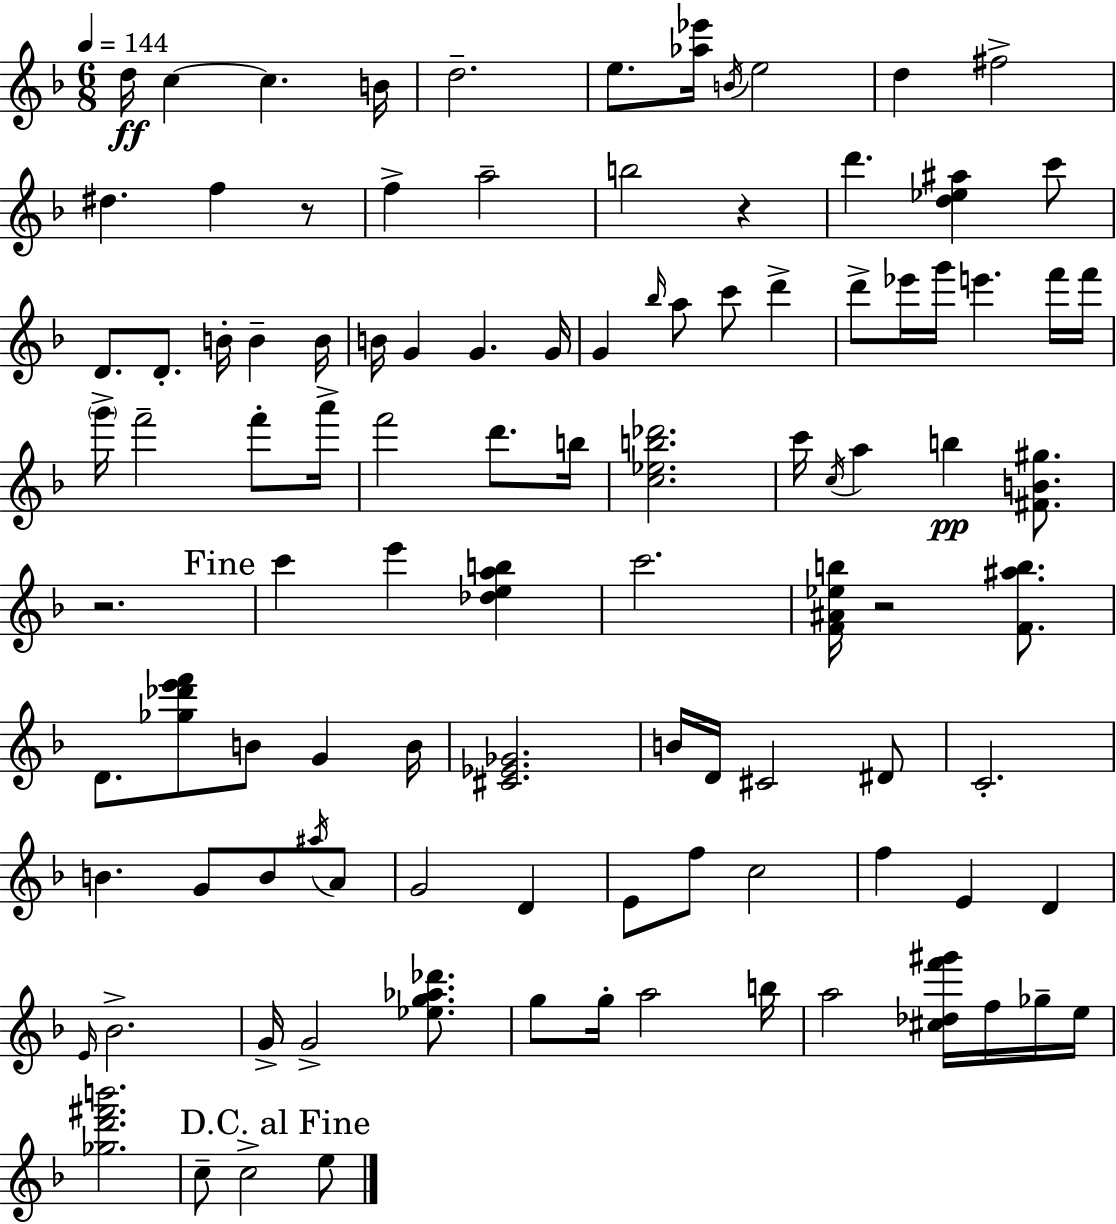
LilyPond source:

{
  \clef treble
  \numericTimeSignature
  \time 6/8
  \key f \major
  \tempo 4 = 144
  d''16\ff c''4~ c''4. b'16 | d''2.-- | e''8. <aes'' ees'''>16 \acciaccatura { b'16 } e''2 | d''4 fis''2-> | \break dis''4. f''4 r8 | f''4-> a''2-- | b''2 r4 | d'''4. <d'' ees'' ais''>4 c'''8 | \break d'8. d'8.-. b'16-. b'4-- b'16 | b'16 g'4 g'4. g'16 | g'4 \grace { bes''16 } a''8 c'''8 d'''4-> | d'''8-> ees'''16 g'''16 e'''4. f'''16 f'''16 | \break \parenthesize g'''16-> f'''2-- f'''8-. a'''16-> | f'''2 d'''8. b''16 | <c'' ees'' b'' des'''>2. | c'''16 \acciaccatura { c''16 } a''4 b''4\pp <fis' b' gis''>8. | \break r2. | \once \override Score.RehearsalMark.break-visibility = #begin-of-line-invisible \once \override Score.RehearsalMark.self-alignment-X = #RIGHT \mark "Fine" c'''4 e'''4 <des'' e'' a'' b''>4 | c'''2. | <f' ais' ees'' b''>16 r2 <f' ais'' b''>8. | \break d'8. <ges'' des''' e''' f'''>8 b'8 g'4 b'16 | <cis' ees' ges'>2. | b'16 d'16 cis'2 dis'8 | c'2.-. | \break b'4. g'8 b'8 \acciaccatura { ais''16 } a'8 | g'2 d'4 | e'8 f''8 c''2 | f''4 e'4 d'4 | \break \grace { e'16 } bes'2.-> | g'16-> g'2-> <ees'' g'' aes'' des'''>8. | g''8 g''16-. a''2 b''16 | a''2 <cis'' des'' f''' gis'''>16 f''16 ges''16-- e''16 | \break <ges'' d''' fis''' b'''>2. | c''8-- c''2-> e''8 | \once \override Score.RehearsalMark.break-visibility = #begin-of-line-invisible \once \override Score.RehearsalMark.self-alignment-X = #RIGHT \mark "D.C. al Fine" \bar "|."
}